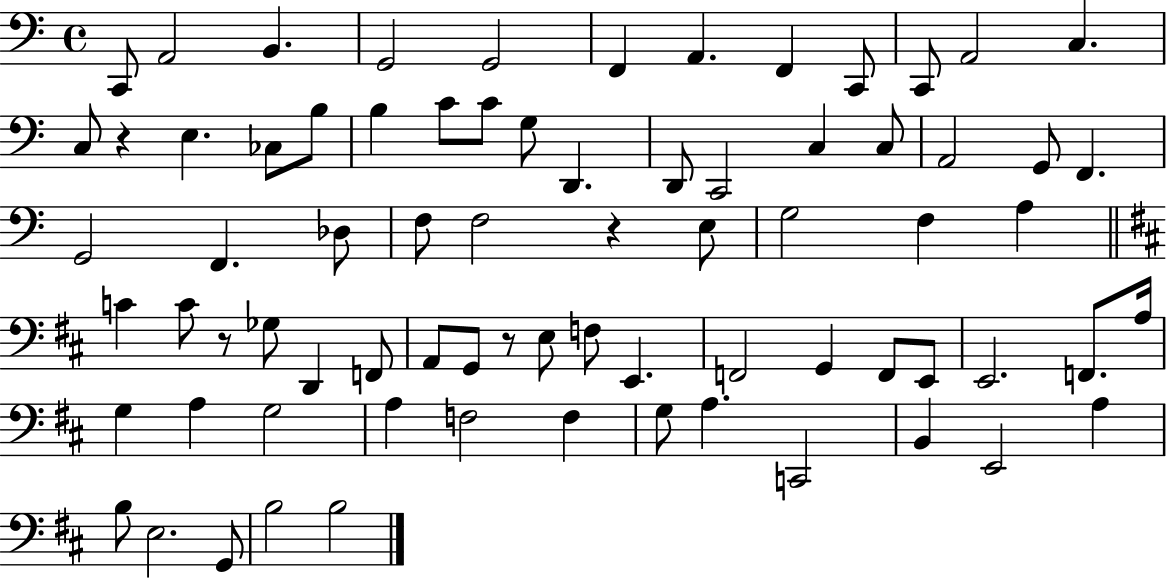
{
  \clef bass
  \time 4/4
  \defaultTimeSignature
  \key c \major
  c,8 a,2 b,4. | g,2 g,2 | f,4 a,4. f,4 c,8 | c,8 a,2 c4. | \break c8 r4 e4. ces8 b8 | b4 c'8 c'8 g8 d,4. | d,8 c,2 c4 c8 | a,2 g,8 f,4. | \break g,2 f,4. des8 | f8 f2 r4 e8 | g2 f4 a4 | \bar "||" \break \key b \minor c'4 c'8 r8 ges8 d,4 f,8 | a,8 g,8 r8 e8 f8 e,4. | f,2 g,4 f,8 e,8 | e,2. f,8. a16 | \break g4 a4 g2 | a4 f2 f4 | g8 a4. c,2 | b,4 e,2 a4 | \break b8 e2. g,8 | b2 b2 | \bar "|."
}